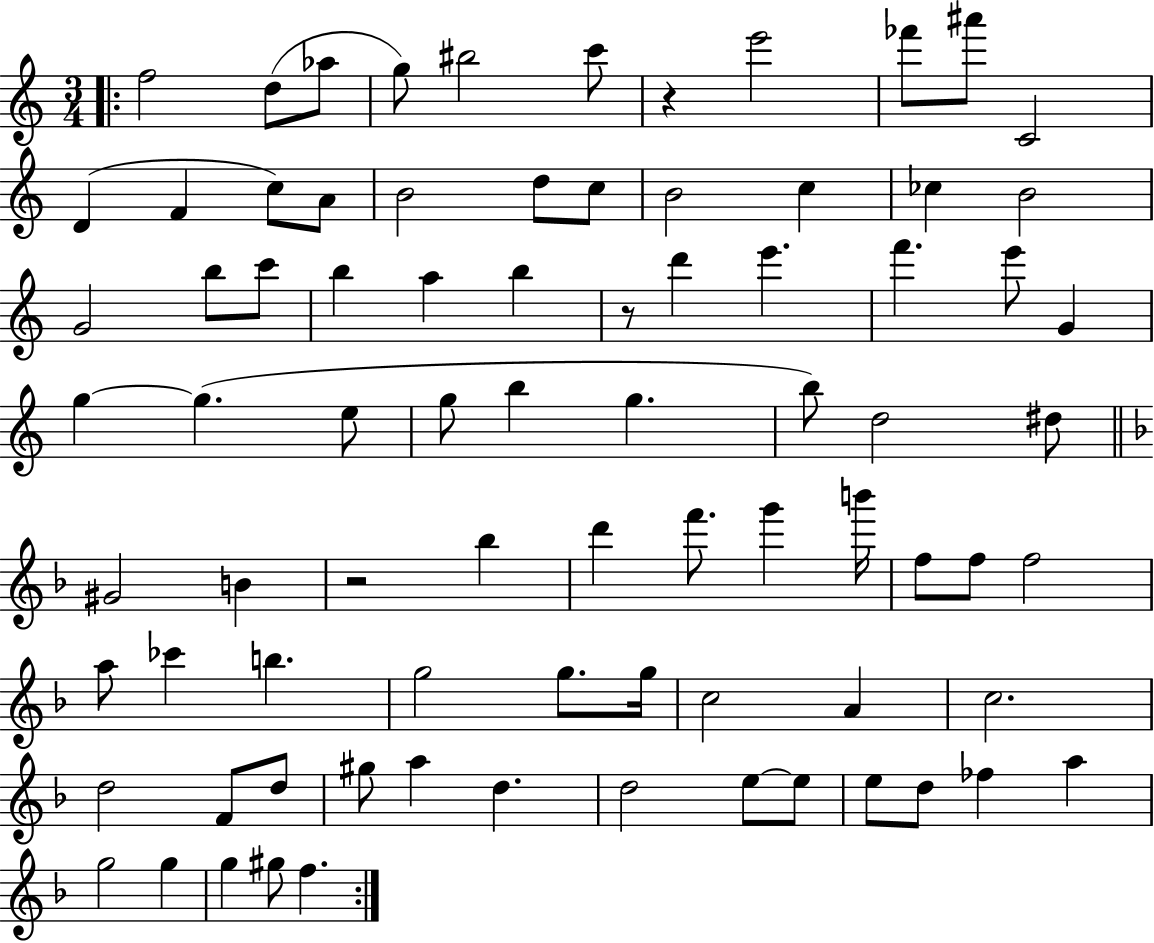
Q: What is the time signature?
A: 3/4